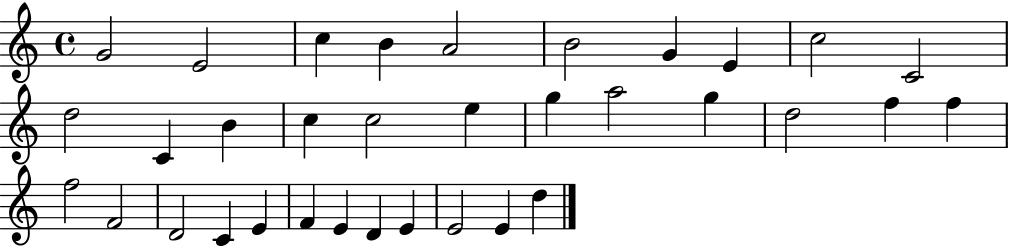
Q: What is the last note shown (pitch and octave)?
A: D5